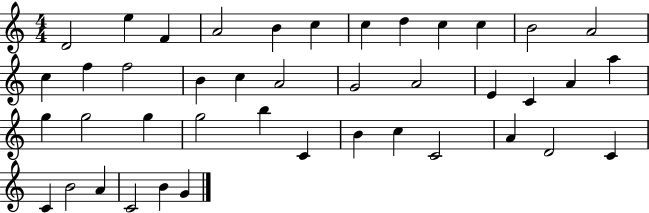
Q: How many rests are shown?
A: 0